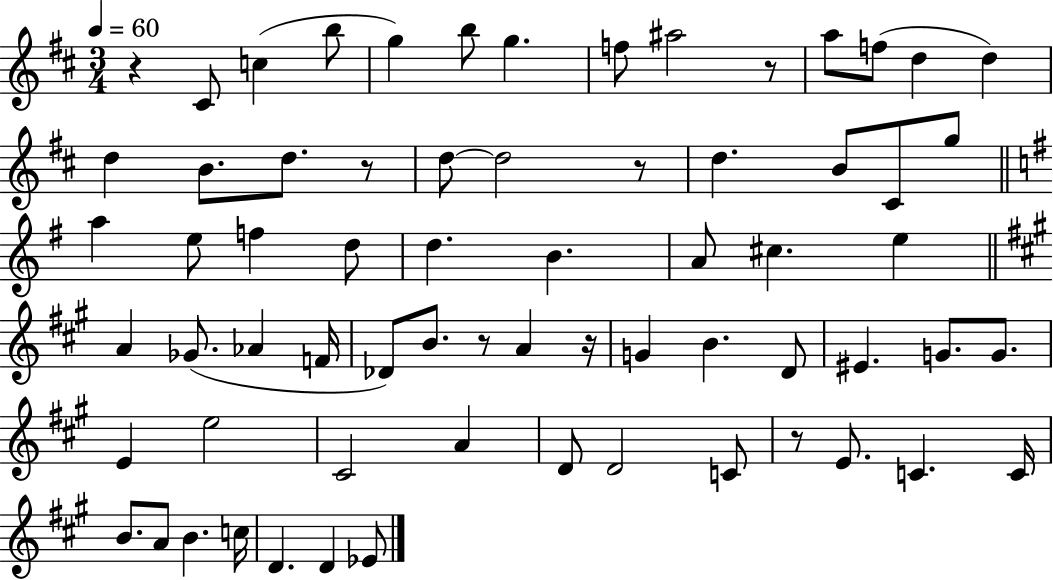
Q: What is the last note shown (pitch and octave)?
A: Eb4